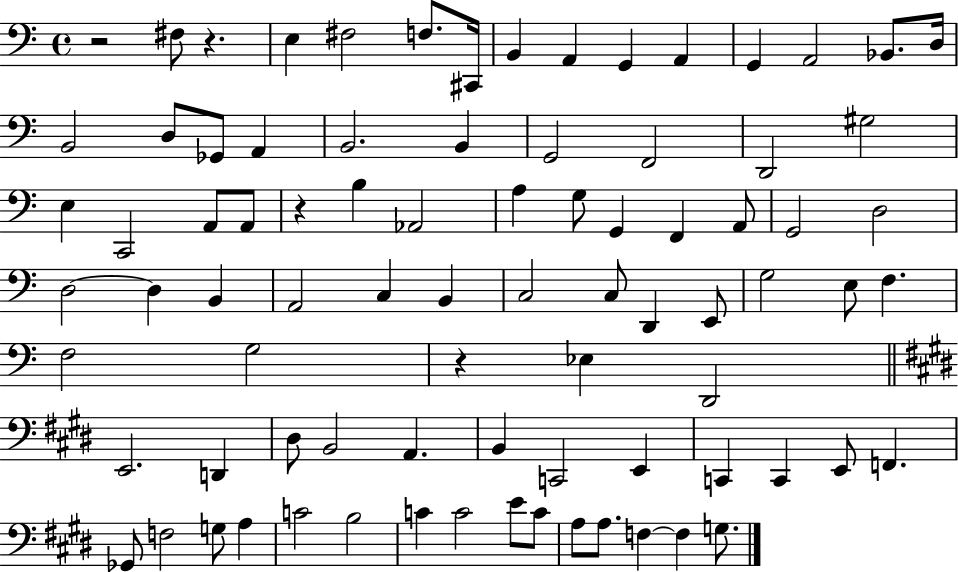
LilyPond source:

{
  \clef bass
  \time 4/4
  \defaultTimeSignature
  \key c \major
  r2 fis8 r4. | e4 fis2 f8. cis,16 | b,4 a,4 g,4 a,4 | g,4 a,2 bes,8. d16 | \break b,2 d8 ges,8 a,4 | b,2. b,4 | g,2 f,2 | d,2 gis2 | \break e4 c,2 a,8 a,8 | r4 b4 aes,2 | a4 g8 g,4 f,4 a,8 | g,2 d2 | \break d2~ d4 b,4 | a,2 c4 b,4 | c2 c8 d,4 e,8 | g2 e8 f4. | \break f2 g2 | r4 ees4 d,2 | \bar "||" \break \key e \major e,2. d,4 | dis8 b,2 a,4. | b,4 c,2 e,4 | c,4 c,4 e,8 f,4. | \break ges,8 f2 g8 a4 | c'2 b2 | c'4 c'2 e'8 c'8 | a8 a8. f4~ f4 g8. | \break \bar "|."
}